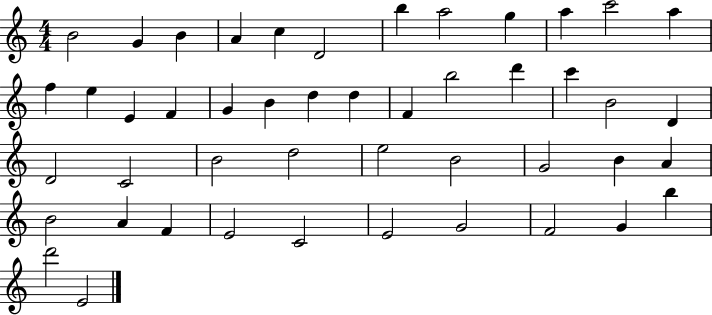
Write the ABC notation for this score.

X:1
T:
M:4/4
L:1/8
K:C
B4 G2 B2 | A2 c2 D4 | b2 a4 g2 | a2 c'4 a2 |
f2 e2 E2 F2 | G2 B2 d2 d2 | F2 b4 d'2 | c'2 B4 D2 |
D4 C4 | B4 d4 | e4 B4 | G4 B2 A2 |
B4 A2 F2 | E4 C4 | E4 G4 | F4 G2 b2 |
d'4 E4 |]